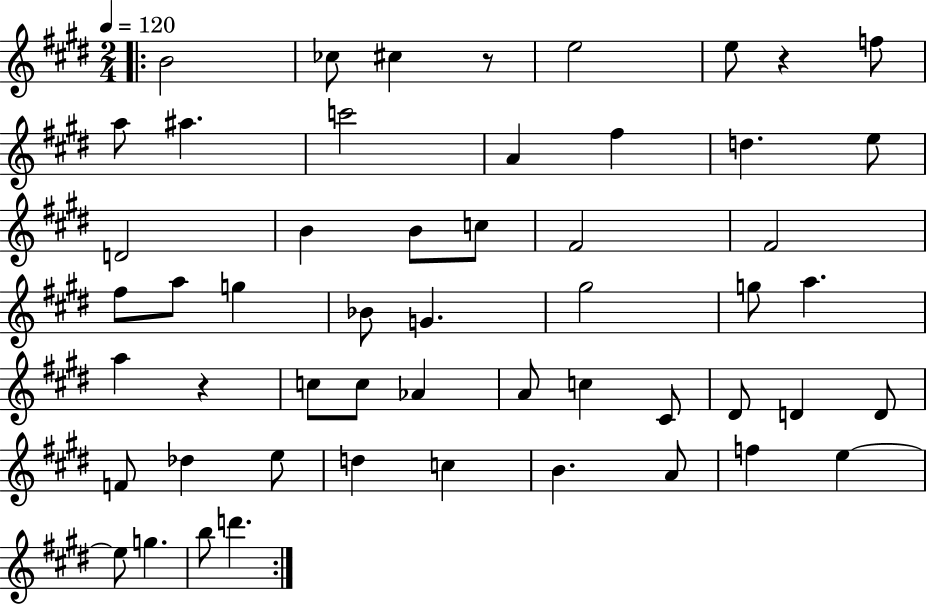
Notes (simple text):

B4/h Cb5/e C#5/q R/e E5/h E5/e R/q F5/e A5/e A#5/q. C6/h A4/q F#5/q D5/q. E5/e D4/h B4/q B4/e C5/e F#4/h F#4/h F#5/e A5/e G5/q Bb4/e G4/q. G#5/h G5/e A5/q. A5/q R/q C5/e C5/e Ab4/q A4/e C5/q C#4/e D#4/e D4/q D4/e F4/e Db5/q E5/e D5/q C5/q B4/q. A4/e F5/q E5/q E5/e G5/q. B5/e D6/q.